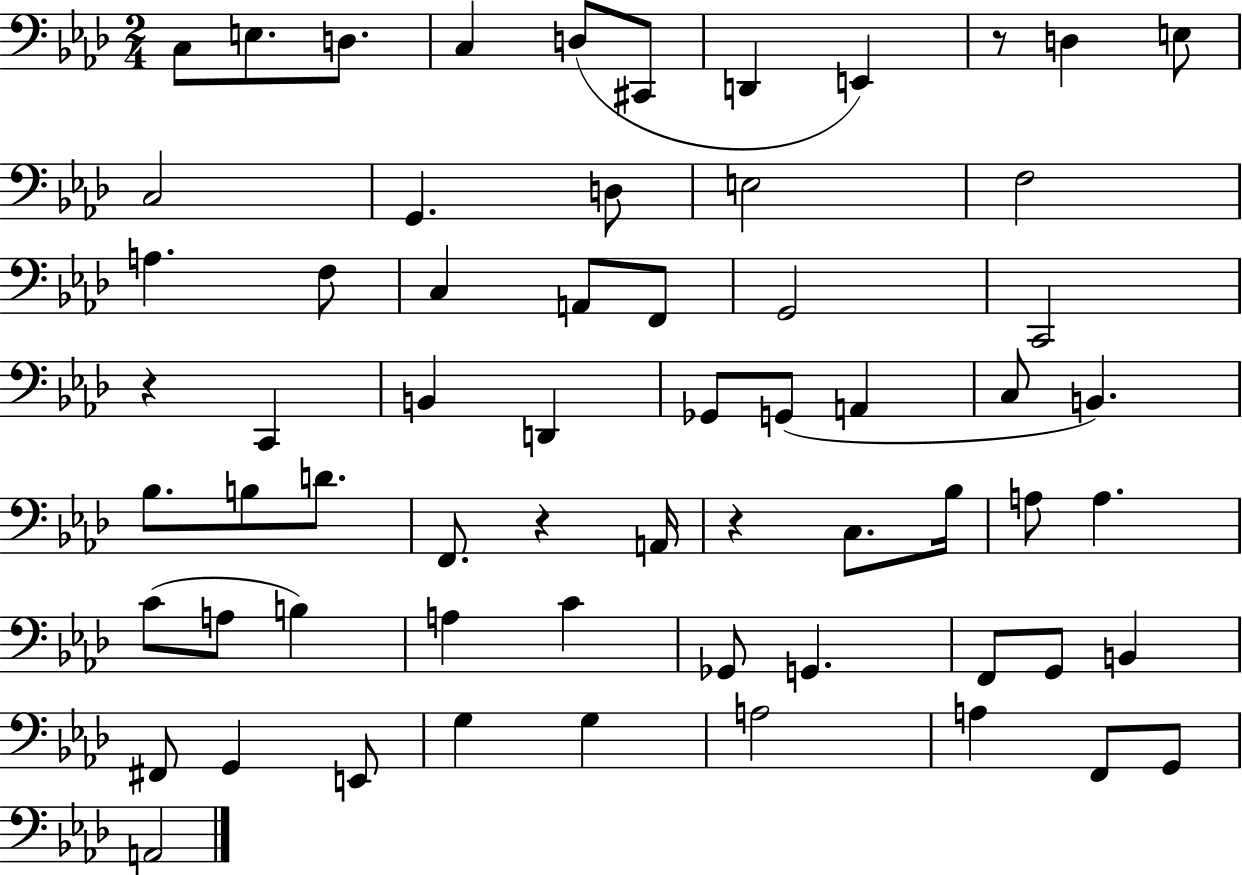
C3/e E3/e. D3/e. C3/q D3/e C#2/e D2/q E2/q R/e D3/q E3/e C3/h G2/q. D3/e E3/h F3/h A3/q. F3/e C3/q A2/e F2/e G2/h C2/h R/q C2/q B2/q D2/q Gb2/e G2/e A2/q C3/e B2/q. Bb3/e. B3/e D4/e. F2/e. R/q A2/s R/q C3/e. Bb3/s A3/e A3/q. C4/e A3/e B3/q A3/q C4/q Gb2/e G2/q. F2/e G2/e B2/q F#2/e G2/q E2/e G3/q G3/q A3/h A3/q F2/e G2/e A2/h